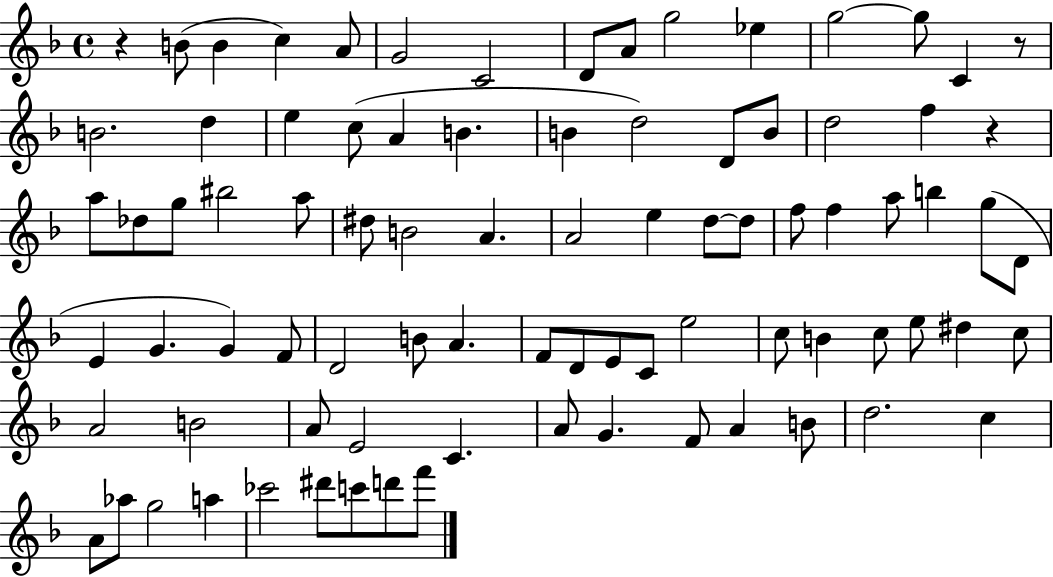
{
  \clef treble
  \time 4/4
  \defaultTimeSignature
  \key f \major
  r4 b'8( b'4 c''4) a'8 | g'2 c'2 | d'8 a'8 g''2 ees''4 | g''2~ g''8 c'4 r8 | \break b'2. d''4 | e''4 c''8( a'4 b'4. | b'4 d''2) d'8 b'8 | d''2 f''4 r4 | \break a''8 des''8 g''8 bis''2 a''8 | dis''8 b'2 a'4. | a'2 e''4 d''8~ d''8 | f''8 f''4 a''8 b''4 g''8( d'8 | \break e'4 g'4. g'4) f'8 | d'2 b'8 a'4. | f'8 d'8 e'8 c'8 e''2 | c''8 b'4 c''8 e''8 dis''4 c''8 | \break a'2 b'2 | a'8 e'2 c'4. | a'8 g'4. f'8 a'4 b'8 | d''2. c''4 | \break a'8 aes''8 g''2 a''4 | ces'''2 dis'''8 c'''8 d'''8 f'''8 | \bar "|."
}